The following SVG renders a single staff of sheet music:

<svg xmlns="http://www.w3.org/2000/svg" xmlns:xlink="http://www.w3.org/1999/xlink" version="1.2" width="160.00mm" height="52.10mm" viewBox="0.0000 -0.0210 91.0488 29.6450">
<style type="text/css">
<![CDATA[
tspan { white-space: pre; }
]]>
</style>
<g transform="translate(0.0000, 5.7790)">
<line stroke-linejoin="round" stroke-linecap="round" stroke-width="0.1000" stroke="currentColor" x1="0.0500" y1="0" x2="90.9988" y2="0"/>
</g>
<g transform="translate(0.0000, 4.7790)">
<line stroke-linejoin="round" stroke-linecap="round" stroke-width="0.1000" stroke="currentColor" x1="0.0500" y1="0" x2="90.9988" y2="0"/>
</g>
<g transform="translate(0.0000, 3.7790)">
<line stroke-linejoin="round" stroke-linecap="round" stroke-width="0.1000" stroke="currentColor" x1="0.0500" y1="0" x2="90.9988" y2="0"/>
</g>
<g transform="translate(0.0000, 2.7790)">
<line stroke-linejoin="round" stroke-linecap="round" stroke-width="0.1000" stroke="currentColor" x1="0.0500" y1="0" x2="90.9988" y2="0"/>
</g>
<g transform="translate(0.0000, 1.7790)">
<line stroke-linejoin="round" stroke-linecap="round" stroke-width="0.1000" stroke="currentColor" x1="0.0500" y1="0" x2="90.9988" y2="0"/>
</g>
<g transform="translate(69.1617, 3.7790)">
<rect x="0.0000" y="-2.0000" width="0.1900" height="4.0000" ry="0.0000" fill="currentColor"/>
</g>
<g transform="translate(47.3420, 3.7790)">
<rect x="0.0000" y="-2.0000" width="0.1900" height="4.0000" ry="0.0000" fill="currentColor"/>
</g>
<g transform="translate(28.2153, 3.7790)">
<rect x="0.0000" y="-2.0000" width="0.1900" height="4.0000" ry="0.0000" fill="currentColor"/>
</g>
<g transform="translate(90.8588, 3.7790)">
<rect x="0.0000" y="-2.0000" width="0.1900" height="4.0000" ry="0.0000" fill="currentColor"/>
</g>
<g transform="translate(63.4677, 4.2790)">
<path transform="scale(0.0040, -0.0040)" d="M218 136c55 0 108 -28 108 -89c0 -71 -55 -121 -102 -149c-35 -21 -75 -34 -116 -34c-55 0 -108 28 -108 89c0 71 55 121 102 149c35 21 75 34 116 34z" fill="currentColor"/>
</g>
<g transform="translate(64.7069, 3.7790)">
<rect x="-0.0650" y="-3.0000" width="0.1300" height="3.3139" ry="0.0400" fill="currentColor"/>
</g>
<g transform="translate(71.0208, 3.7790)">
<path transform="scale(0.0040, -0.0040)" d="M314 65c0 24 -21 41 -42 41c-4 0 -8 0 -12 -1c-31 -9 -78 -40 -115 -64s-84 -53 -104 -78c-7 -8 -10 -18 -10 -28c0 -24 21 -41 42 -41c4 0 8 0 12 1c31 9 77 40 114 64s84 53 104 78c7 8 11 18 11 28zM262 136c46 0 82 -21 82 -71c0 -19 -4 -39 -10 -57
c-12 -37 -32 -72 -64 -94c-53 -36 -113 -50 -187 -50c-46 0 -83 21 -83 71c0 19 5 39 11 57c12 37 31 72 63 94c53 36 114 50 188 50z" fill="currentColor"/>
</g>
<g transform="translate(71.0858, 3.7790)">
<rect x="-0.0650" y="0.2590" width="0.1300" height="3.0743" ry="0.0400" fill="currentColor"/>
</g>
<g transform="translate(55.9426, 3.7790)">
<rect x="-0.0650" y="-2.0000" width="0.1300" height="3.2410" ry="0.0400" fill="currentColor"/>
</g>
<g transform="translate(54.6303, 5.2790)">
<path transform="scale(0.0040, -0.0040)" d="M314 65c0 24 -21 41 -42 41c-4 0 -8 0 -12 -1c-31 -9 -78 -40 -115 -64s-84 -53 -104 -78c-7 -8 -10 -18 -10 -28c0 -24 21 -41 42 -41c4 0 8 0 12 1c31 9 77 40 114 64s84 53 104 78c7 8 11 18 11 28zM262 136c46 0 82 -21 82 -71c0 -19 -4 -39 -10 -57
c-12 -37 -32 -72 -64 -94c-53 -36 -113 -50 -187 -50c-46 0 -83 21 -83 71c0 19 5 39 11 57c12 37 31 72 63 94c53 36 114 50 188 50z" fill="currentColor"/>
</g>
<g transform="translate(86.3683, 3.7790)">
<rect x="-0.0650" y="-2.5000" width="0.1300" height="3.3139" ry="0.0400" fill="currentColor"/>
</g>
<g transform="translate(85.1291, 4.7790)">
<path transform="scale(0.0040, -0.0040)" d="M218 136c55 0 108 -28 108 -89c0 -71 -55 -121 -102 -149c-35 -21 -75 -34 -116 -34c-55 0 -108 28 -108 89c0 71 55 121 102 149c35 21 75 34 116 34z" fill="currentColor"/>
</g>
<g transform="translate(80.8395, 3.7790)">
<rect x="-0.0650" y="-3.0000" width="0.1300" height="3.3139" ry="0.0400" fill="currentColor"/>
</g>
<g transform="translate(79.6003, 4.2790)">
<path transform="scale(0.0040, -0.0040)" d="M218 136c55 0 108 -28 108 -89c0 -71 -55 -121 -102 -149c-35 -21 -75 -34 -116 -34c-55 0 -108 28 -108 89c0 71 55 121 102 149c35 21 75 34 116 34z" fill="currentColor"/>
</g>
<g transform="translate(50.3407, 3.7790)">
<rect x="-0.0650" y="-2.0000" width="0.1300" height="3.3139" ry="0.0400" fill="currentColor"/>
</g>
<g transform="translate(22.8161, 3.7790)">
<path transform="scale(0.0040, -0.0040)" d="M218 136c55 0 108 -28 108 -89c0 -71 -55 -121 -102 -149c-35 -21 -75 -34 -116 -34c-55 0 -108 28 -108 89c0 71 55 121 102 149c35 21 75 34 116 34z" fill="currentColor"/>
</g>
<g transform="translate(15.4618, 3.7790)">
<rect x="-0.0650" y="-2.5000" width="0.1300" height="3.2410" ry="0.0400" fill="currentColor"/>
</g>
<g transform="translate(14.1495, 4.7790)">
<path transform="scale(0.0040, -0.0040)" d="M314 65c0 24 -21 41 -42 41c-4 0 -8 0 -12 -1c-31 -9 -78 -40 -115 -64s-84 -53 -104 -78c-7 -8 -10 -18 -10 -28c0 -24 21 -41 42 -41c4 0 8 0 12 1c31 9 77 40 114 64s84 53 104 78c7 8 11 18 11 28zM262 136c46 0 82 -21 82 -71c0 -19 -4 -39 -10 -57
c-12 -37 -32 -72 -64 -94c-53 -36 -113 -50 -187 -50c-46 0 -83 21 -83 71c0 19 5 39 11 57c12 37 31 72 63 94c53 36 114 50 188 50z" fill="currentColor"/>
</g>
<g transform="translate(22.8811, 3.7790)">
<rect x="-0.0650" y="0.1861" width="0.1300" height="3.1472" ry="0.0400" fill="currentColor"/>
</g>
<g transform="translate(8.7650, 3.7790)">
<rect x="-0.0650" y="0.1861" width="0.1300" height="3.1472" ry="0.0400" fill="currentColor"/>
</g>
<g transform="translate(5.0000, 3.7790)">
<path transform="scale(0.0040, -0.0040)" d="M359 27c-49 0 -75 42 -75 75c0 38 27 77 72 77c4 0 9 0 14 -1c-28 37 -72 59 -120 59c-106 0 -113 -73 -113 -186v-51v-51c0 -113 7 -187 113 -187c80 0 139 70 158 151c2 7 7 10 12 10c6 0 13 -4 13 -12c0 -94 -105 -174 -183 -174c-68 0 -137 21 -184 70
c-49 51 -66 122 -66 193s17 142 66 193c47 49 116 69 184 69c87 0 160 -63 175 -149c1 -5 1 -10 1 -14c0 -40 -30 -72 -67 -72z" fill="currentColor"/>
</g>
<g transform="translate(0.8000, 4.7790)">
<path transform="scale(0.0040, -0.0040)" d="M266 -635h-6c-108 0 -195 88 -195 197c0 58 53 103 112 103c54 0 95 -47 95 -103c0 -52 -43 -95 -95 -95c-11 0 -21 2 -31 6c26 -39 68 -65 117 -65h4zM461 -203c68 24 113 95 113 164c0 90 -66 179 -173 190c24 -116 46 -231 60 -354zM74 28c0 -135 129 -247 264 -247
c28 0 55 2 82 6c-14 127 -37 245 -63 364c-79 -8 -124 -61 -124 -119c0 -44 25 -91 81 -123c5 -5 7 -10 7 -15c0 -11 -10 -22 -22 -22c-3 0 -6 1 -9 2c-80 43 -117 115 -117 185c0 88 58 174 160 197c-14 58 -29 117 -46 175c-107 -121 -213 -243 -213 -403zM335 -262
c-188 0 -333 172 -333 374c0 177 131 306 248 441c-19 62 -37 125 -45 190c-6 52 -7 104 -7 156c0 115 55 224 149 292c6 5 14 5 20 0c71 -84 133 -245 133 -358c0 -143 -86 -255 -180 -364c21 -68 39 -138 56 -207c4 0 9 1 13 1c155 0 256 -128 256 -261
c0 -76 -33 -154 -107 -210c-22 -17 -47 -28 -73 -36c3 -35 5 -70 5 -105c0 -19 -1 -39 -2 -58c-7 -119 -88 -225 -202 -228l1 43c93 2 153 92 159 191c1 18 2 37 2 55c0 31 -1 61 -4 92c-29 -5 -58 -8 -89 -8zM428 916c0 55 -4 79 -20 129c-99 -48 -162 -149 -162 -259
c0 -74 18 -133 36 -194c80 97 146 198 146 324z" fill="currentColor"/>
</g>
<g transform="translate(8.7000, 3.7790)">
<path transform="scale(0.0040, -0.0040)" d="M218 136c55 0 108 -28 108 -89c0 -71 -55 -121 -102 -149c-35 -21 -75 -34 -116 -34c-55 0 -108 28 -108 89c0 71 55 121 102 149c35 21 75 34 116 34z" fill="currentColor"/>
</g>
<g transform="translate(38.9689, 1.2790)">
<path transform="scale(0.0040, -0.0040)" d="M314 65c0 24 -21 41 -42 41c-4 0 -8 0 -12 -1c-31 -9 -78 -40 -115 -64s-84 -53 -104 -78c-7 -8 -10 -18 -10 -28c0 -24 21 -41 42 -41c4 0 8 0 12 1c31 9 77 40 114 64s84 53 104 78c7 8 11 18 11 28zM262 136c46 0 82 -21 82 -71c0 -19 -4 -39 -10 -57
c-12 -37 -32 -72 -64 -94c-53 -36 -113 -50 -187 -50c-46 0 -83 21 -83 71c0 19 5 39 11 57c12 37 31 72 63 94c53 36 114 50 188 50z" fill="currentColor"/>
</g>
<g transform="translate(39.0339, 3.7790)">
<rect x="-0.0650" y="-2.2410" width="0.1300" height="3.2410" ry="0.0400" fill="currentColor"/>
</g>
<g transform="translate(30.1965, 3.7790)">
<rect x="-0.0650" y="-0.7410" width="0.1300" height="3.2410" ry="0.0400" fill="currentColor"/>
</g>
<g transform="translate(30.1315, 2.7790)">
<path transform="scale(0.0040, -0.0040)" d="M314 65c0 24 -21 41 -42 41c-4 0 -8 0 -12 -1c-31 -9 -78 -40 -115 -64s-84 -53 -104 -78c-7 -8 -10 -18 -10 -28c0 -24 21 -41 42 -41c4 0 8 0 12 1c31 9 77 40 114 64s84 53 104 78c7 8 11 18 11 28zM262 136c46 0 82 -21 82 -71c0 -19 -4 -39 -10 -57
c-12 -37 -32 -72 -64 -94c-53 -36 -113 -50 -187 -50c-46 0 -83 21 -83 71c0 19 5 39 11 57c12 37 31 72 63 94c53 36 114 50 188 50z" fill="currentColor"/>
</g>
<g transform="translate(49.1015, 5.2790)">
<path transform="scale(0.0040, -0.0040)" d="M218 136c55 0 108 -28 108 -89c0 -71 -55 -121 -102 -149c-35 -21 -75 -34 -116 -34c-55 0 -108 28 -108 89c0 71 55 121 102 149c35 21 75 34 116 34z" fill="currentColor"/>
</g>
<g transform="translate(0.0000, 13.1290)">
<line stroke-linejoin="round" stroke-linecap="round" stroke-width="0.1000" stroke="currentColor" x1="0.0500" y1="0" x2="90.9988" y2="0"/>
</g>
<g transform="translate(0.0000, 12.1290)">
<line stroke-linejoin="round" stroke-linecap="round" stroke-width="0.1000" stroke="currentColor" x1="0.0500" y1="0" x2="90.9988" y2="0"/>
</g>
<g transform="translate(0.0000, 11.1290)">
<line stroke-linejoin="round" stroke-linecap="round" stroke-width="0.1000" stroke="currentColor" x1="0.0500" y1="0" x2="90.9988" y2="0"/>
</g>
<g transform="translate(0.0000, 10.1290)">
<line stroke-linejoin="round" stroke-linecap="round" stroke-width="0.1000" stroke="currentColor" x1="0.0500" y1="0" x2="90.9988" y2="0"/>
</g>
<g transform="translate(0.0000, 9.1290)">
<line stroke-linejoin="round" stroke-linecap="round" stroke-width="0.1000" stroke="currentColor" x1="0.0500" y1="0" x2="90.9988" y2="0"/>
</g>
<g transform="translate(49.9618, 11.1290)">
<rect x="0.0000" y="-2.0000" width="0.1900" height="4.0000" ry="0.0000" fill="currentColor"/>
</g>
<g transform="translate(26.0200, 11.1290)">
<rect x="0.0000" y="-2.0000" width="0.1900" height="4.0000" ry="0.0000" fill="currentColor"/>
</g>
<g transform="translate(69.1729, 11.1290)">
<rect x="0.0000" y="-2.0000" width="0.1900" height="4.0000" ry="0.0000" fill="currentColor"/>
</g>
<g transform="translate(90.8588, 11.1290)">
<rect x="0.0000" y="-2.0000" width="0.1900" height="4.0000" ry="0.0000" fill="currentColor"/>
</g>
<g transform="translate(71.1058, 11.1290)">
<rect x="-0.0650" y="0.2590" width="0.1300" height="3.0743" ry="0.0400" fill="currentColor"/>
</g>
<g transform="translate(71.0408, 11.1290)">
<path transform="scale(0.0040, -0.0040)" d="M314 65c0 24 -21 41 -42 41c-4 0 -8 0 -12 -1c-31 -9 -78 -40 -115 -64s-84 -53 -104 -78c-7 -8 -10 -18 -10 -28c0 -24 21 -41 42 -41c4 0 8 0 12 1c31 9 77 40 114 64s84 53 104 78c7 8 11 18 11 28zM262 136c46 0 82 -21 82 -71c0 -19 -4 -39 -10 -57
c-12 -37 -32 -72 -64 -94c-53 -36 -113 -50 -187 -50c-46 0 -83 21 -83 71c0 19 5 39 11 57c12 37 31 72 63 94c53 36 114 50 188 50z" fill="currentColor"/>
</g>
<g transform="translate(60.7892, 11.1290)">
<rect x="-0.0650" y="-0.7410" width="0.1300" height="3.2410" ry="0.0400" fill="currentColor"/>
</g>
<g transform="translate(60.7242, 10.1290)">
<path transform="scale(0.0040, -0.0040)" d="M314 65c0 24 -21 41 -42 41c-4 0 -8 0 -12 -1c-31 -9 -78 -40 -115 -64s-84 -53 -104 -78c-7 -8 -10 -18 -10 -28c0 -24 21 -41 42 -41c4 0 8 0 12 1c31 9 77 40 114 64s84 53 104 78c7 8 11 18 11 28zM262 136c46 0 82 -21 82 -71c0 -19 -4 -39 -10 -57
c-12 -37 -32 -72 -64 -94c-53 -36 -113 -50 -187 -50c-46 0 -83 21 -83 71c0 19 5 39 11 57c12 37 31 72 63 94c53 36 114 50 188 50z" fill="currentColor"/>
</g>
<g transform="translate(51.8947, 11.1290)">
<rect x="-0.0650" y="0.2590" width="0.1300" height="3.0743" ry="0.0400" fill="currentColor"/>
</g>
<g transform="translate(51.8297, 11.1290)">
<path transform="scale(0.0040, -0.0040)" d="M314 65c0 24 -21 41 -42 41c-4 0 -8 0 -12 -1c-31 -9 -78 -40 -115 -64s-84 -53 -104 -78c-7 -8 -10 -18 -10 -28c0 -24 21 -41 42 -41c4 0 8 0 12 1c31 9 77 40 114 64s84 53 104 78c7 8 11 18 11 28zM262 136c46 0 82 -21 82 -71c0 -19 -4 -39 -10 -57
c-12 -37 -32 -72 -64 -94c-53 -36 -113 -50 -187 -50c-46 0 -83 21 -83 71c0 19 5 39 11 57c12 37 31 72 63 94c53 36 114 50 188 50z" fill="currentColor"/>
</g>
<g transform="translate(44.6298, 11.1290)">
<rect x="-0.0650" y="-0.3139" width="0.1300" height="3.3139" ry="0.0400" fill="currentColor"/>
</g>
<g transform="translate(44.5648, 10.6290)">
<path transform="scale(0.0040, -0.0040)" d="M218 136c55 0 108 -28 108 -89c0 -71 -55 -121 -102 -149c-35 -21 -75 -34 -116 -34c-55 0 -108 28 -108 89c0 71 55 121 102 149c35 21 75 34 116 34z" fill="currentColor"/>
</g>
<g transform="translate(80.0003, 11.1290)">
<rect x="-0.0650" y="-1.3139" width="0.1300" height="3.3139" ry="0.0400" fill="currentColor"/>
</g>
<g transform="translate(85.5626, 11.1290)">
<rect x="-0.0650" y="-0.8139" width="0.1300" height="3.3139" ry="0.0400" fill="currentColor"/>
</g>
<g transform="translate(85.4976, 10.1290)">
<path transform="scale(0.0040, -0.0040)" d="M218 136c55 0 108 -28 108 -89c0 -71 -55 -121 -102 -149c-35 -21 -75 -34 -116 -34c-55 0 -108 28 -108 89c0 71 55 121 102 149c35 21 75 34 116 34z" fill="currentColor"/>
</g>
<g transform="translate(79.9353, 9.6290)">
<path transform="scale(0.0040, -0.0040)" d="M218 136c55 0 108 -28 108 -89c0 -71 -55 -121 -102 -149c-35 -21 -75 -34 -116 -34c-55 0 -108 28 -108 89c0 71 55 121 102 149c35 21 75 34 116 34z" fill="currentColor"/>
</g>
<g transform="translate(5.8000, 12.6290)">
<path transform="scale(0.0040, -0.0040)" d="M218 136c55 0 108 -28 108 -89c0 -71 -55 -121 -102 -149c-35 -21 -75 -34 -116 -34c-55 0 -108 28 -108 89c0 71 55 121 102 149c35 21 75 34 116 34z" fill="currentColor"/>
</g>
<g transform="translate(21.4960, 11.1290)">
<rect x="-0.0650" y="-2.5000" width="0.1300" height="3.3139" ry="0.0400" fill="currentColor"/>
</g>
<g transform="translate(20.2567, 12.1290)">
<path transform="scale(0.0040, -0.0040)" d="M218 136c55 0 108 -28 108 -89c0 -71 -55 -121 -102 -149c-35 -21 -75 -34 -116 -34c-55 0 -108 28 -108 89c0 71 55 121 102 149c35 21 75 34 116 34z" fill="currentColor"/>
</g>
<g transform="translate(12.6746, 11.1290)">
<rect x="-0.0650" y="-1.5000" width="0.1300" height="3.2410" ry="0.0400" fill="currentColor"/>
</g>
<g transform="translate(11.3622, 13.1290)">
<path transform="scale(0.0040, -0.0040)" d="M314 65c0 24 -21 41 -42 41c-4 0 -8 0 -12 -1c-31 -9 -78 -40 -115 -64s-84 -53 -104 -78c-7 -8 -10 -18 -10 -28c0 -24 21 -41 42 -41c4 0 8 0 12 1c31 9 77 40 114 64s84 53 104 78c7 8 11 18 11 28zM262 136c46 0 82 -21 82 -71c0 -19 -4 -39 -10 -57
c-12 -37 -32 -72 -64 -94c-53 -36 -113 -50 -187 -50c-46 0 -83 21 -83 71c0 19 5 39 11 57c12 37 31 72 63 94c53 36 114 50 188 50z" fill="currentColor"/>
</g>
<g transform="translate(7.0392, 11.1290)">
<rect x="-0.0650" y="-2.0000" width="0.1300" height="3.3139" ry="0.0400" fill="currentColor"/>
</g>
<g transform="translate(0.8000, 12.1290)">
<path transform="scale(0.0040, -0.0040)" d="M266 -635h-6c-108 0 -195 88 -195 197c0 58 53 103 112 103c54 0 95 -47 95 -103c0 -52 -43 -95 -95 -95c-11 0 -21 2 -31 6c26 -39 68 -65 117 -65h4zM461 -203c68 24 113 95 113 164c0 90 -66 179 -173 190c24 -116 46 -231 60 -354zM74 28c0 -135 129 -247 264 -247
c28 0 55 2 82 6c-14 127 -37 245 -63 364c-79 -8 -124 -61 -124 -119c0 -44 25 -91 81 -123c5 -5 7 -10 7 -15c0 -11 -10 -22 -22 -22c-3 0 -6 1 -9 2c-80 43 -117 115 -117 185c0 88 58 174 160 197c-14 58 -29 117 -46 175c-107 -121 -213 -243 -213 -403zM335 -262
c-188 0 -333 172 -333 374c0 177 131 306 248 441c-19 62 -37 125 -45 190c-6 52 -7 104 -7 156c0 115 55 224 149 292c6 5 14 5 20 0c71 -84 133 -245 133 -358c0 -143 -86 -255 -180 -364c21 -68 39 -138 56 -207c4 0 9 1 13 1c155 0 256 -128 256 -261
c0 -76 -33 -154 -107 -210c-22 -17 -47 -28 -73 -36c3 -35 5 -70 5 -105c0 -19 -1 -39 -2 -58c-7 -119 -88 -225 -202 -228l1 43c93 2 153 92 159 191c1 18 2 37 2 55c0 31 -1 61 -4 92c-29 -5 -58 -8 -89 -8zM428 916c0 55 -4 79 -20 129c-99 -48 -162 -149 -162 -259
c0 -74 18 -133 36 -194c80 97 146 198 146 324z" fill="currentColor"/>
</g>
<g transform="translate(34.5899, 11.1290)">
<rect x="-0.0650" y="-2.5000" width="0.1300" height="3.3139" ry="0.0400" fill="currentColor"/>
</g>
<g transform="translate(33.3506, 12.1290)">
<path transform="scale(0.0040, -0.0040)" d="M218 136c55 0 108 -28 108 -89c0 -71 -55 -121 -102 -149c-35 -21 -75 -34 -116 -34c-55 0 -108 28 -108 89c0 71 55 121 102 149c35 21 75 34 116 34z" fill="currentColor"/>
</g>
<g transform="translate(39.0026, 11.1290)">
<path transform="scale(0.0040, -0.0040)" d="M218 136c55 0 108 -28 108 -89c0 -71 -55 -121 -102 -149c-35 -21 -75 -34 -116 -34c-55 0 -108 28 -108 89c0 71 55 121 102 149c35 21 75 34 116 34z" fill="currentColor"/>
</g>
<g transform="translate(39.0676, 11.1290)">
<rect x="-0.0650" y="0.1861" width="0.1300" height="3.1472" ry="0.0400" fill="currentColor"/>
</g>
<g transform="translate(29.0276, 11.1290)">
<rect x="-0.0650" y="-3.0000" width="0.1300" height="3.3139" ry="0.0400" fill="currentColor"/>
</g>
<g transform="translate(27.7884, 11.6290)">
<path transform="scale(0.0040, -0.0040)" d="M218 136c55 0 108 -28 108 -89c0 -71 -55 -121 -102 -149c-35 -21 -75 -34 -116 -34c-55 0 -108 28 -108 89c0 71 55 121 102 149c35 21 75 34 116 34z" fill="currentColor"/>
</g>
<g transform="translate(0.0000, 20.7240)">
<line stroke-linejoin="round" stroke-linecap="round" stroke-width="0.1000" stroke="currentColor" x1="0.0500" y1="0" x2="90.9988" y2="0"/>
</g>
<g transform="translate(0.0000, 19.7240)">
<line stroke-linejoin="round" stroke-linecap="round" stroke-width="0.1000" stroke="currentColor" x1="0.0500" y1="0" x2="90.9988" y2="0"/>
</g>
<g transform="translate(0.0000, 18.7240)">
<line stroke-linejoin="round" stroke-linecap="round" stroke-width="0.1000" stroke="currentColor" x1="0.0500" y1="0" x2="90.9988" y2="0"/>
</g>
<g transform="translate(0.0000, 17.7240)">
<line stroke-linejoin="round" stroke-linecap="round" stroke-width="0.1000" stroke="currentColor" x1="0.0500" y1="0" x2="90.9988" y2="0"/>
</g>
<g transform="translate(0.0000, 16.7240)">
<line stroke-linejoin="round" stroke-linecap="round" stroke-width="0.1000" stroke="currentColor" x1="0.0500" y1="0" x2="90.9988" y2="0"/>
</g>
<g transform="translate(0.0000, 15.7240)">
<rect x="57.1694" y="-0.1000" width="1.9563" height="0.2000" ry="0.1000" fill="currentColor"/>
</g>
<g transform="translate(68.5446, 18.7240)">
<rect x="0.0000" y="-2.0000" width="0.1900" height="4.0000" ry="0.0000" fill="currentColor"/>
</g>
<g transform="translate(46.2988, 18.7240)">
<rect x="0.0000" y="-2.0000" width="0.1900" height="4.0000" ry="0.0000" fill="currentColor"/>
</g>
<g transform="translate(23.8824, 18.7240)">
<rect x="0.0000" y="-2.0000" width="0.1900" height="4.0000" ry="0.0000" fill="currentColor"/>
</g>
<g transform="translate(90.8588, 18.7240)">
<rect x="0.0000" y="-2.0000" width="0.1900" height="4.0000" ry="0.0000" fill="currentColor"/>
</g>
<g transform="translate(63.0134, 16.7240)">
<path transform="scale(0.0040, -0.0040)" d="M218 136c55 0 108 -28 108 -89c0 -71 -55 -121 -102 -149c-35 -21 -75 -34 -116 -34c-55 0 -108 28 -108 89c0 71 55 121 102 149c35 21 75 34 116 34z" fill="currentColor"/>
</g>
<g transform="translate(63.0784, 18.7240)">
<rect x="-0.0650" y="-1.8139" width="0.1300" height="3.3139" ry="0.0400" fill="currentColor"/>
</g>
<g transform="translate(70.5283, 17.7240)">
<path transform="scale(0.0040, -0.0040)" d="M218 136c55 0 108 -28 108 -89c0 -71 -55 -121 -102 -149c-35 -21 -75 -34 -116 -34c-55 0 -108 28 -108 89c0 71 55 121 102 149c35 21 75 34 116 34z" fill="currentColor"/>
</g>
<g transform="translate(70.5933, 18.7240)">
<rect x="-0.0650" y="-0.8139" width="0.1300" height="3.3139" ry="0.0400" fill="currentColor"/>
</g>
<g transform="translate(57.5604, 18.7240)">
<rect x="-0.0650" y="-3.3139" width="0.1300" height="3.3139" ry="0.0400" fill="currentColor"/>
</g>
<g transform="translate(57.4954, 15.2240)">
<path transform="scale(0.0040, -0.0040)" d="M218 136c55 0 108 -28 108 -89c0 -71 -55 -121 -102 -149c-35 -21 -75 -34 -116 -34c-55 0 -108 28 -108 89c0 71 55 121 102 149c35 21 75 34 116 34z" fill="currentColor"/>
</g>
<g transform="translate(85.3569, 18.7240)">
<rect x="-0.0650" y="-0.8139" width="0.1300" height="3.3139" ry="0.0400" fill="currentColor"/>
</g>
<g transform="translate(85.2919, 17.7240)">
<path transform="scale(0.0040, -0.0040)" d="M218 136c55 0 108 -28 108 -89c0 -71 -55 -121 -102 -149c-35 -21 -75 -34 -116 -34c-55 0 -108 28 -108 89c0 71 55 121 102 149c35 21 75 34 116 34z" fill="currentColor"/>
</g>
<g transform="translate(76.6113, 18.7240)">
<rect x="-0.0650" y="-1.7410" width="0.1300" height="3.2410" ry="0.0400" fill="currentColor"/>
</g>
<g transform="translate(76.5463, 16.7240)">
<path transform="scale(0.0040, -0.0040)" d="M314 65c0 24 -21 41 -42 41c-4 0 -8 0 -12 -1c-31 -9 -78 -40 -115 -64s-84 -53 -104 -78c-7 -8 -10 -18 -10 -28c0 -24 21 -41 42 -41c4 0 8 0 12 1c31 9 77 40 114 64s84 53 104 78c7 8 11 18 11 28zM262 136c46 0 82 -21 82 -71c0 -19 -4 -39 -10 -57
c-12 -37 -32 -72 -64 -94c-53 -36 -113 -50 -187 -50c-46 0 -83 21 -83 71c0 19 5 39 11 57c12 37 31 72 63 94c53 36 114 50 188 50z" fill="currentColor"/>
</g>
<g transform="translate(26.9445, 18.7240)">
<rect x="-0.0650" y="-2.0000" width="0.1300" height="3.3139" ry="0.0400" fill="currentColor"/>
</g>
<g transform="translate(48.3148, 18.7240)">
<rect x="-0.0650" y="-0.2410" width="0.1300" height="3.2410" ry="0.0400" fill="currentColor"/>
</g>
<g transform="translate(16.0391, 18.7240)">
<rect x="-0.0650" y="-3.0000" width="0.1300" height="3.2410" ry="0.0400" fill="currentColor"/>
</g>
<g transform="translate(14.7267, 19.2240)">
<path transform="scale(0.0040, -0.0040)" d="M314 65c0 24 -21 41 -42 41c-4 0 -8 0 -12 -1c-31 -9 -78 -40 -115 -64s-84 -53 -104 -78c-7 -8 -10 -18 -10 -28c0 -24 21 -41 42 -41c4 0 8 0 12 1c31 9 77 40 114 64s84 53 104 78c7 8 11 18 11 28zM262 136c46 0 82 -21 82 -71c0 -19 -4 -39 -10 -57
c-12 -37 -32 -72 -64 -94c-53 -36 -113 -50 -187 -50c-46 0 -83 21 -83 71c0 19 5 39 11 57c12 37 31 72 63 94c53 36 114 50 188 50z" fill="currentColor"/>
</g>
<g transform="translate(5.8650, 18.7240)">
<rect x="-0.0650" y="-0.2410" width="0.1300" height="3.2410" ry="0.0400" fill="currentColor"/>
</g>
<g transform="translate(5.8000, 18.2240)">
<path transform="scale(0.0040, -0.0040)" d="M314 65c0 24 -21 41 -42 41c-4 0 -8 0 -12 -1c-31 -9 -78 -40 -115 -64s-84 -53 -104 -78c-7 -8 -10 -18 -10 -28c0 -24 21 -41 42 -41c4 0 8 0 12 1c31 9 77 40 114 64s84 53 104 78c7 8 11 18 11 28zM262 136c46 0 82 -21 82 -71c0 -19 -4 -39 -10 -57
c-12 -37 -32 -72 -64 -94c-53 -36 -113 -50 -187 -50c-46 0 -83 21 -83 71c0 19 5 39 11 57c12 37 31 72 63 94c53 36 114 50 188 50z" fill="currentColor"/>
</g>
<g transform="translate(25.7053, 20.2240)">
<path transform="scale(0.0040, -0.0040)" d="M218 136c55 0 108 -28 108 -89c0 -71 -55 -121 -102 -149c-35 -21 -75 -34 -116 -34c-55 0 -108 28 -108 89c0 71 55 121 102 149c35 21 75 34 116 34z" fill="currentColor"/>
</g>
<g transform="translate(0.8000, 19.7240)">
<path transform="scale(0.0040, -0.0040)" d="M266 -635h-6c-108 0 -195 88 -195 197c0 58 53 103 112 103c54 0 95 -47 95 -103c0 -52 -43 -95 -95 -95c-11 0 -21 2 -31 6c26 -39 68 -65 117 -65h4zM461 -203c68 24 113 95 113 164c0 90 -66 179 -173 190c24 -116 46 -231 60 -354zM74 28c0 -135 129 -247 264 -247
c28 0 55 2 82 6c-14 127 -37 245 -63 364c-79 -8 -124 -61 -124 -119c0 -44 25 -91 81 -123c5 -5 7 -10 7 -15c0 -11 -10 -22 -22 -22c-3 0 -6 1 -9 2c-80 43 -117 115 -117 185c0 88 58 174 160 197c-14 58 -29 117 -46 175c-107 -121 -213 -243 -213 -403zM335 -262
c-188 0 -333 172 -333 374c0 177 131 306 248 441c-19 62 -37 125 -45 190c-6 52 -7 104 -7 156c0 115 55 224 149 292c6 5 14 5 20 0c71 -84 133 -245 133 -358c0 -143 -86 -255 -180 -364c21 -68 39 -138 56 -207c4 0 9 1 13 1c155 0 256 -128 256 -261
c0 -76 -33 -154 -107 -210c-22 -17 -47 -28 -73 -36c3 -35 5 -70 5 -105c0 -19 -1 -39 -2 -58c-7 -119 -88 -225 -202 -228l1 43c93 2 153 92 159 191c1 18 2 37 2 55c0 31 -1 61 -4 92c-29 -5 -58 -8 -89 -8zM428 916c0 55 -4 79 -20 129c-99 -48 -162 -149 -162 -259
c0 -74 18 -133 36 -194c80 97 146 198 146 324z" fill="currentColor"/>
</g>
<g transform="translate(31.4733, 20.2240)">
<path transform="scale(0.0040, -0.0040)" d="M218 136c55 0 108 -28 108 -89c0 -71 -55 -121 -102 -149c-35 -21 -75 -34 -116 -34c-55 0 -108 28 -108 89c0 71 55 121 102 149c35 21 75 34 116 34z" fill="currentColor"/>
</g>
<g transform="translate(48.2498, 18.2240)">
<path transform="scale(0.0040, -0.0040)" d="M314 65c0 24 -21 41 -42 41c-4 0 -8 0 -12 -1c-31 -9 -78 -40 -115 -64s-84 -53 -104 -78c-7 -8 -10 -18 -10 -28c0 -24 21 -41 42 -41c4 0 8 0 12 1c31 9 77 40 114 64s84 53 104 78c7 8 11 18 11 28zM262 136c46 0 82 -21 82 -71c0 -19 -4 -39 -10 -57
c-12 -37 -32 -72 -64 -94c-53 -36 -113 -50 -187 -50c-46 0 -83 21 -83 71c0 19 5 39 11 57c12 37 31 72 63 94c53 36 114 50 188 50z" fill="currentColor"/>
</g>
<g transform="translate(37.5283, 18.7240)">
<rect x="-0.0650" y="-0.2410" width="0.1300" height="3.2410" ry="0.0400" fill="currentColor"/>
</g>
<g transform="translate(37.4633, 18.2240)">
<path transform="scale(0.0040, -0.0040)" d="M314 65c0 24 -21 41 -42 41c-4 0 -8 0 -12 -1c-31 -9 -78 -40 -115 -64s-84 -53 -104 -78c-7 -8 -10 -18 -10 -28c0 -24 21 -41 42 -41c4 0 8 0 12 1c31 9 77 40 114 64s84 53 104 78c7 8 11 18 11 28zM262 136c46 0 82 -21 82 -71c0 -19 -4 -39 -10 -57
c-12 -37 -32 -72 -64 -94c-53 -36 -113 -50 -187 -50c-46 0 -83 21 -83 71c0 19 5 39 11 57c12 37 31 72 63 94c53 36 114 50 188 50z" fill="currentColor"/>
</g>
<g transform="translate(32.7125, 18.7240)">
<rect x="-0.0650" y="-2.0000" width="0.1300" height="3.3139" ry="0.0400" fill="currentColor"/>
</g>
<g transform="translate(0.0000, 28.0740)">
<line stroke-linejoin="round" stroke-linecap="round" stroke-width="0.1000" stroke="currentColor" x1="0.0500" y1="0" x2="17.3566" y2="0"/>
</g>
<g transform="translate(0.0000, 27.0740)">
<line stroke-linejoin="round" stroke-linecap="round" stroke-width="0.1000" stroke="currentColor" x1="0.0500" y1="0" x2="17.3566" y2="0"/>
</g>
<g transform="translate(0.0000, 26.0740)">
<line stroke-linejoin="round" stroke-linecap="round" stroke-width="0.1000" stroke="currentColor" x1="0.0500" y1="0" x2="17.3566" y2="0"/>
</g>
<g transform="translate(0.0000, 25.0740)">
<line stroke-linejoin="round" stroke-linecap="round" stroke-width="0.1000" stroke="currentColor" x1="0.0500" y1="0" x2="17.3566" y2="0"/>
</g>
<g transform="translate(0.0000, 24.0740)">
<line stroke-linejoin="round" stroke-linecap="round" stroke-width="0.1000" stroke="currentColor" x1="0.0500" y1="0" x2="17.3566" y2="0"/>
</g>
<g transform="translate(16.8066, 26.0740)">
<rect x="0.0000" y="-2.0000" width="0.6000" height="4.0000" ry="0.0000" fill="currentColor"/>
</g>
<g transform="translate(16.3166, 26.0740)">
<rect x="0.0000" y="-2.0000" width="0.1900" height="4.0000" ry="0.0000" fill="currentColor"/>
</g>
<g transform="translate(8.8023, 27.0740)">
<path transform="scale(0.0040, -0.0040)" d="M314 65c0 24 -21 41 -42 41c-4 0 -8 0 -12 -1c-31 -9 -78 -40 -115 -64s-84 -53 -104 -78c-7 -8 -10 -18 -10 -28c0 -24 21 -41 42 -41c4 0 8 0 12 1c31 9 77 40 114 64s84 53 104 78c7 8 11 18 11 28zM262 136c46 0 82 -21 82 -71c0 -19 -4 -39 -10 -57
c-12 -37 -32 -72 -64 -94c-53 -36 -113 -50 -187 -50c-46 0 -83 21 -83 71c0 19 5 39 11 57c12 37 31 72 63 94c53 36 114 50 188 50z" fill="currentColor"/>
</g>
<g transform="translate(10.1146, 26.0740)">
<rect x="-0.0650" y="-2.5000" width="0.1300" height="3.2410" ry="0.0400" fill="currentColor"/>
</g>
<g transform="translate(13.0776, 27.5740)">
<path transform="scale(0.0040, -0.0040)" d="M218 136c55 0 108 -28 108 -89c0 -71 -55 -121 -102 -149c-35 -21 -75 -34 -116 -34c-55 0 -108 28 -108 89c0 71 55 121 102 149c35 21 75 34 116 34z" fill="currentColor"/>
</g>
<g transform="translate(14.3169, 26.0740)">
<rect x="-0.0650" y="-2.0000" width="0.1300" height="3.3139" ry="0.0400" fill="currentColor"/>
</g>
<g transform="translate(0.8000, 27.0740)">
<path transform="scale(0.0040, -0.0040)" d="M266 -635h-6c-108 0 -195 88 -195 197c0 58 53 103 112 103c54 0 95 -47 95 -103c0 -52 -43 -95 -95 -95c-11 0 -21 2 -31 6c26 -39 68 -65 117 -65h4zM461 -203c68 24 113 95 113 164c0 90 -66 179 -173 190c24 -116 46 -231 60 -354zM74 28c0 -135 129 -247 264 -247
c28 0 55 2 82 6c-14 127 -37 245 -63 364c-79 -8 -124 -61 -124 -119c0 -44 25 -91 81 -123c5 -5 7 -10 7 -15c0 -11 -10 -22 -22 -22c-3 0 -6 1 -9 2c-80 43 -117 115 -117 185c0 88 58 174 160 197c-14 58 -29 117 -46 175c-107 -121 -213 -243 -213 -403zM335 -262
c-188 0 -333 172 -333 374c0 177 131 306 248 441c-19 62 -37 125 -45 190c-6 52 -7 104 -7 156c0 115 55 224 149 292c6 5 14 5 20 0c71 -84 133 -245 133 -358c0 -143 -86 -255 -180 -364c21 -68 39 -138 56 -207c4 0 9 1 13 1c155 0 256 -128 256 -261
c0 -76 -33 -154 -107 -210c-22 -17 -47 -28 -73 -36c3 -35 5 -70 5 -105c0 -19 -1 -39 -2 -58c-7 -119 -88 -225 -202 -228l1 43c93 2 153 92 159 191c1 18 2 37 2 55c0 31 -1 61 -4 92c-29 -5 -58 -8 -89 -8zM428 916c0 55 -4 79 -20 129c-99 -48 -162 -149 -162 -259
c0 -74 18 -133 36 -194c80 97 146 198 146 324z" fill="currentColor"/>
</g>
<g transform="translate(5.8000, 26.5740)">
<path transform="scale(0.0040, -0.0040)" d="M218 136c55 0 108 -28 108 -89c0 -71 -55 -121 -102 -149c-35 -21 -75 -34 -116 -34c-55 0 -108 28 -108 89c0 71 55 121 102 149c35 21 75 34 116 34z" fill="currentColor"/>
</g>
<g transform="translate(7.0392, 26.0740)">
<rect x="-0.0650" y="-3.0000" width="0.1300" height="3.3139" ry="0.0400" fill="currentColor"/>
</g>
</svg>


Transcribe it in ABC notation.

X:1
T:
M:C
L:1/8
K:C
B2 G4 B2 | d4 g4 | F2 F4 A2 | B4 A2 G2 |
F2 E4 G2 | A2 G2 B2 c2 | B4 d4 | B4 e2 d2 |
c4 A4 | F2 F2 c4 | c4 b2 f2 | d2 f4 d2 |
A2 G4 F2 |]